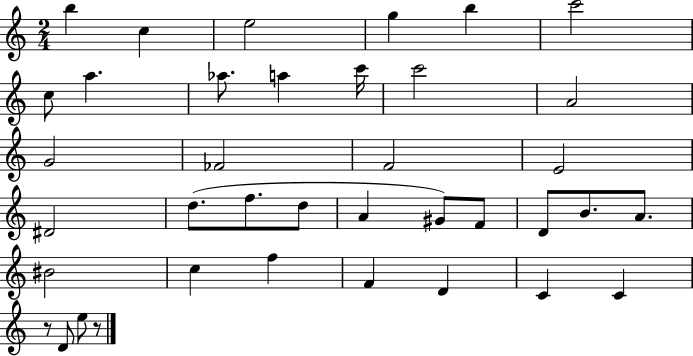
B5/q C5/q E5/h G5/q B5/q C6/h C5/e A5/q. Ab5/e. A5/q C6/s C6/h A4/h G4/h Fb4/h F4/h E4/h D#4/h D5/e. F5/e. D5/e A4/q G#4/e F4/e D4/e B4/e. A4/e. B#4/h C5/q F5/q F4/q D4/q C4/q C4/q R/e D4/e E5/e R/e